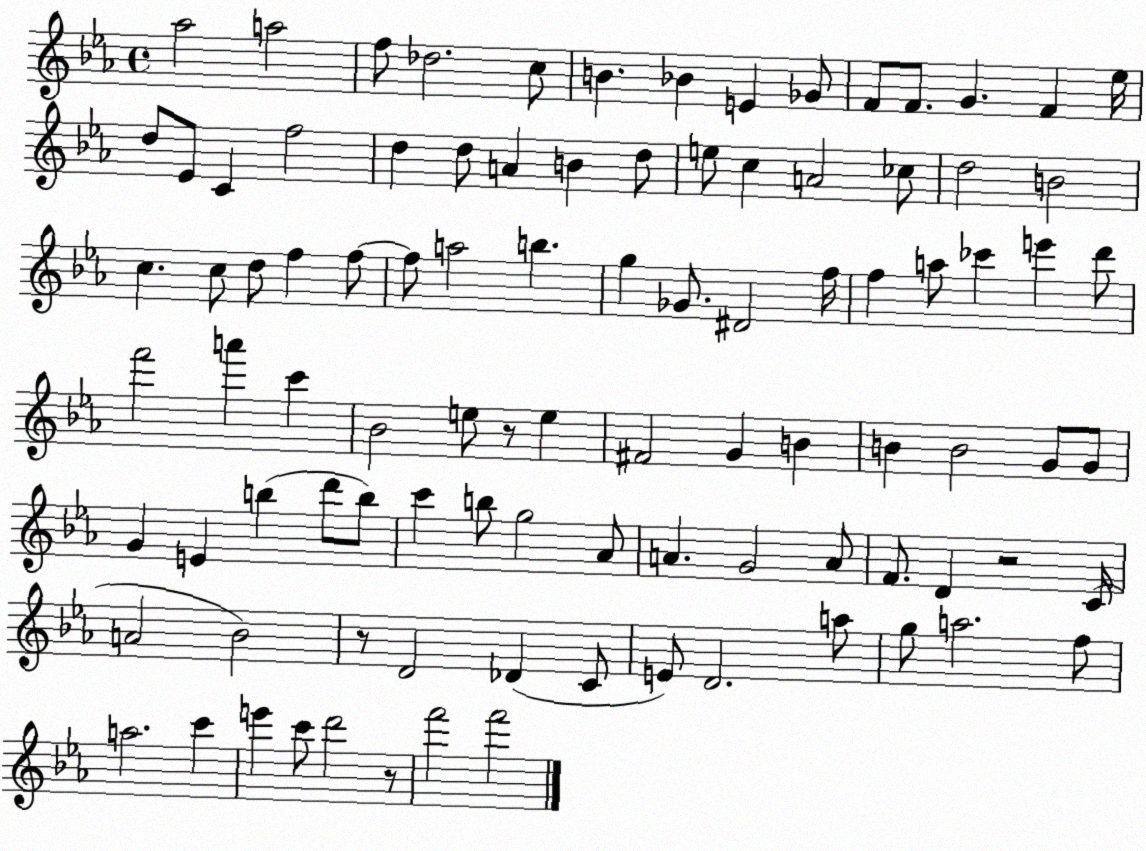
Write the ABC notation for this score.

X:1
T:
M:C
L:1/8
K:Eb
a4 =a4 | f _d6 c | =B3 _B2 =E2 _G | F F3/2 G3 F2 e/2 |
d E C2 f4 | d2 d =A2 =B2 d | =e c2 =A4 _c | d4 =B4 |
c3 c d f2 f- | f =a4 =b3 | g2 _G3/2 ^D4 f/2 | f2 =a _c'2 =e'2 d' |
f'4 =a'2 c'2 | B4 =e z =e2 | ^F4 G2 =B2 | =B2 =B4 G G |
G2 =E2 (=b2 d' =b) | c'2 =b g4 A | =A3 G4 =A | F3/2 D2 z4 (C/2 |
=A4 B4) | z D4 (_D2 C | =E) D6 =a | g =a6 f |
=a6 c'2 | =e'2 c' d'4 z | f'4 f'4 |]